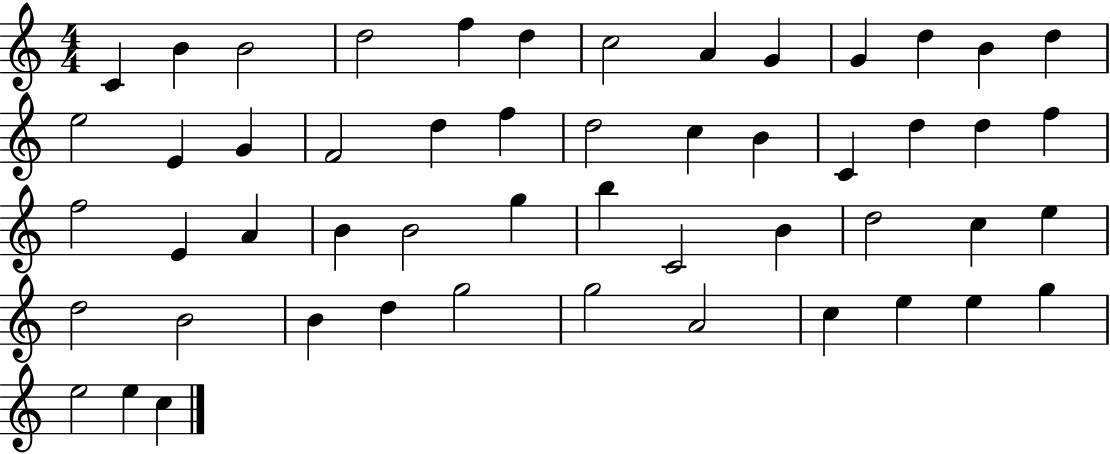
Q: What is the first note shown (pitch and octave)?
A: C4